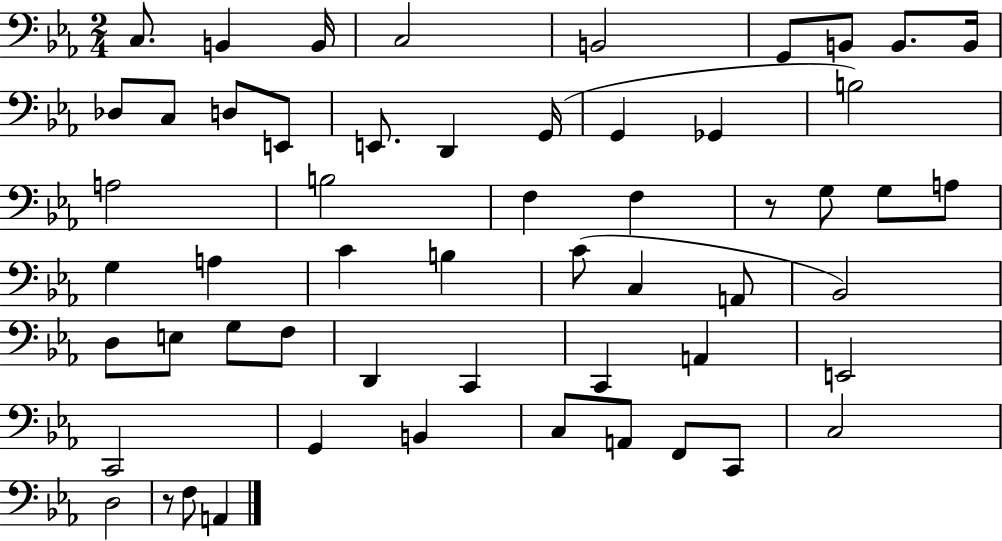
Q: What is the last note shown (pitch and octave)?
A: A2